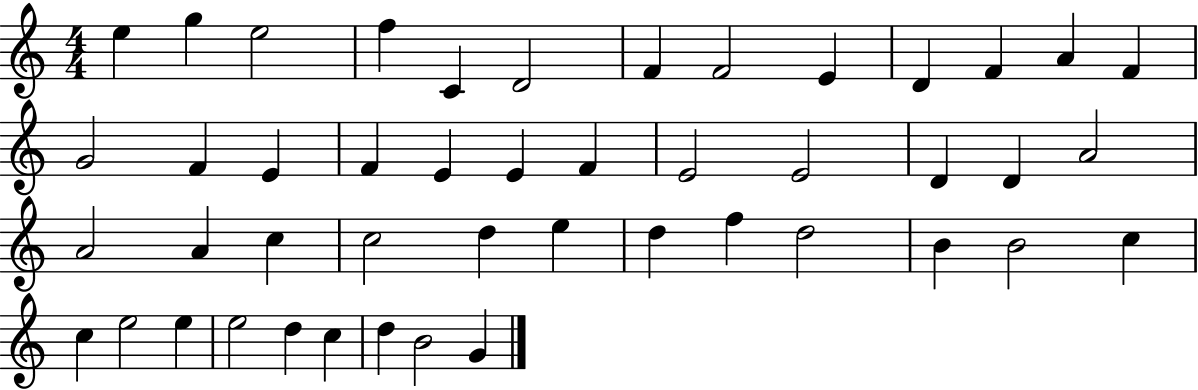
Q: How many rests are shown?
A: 0